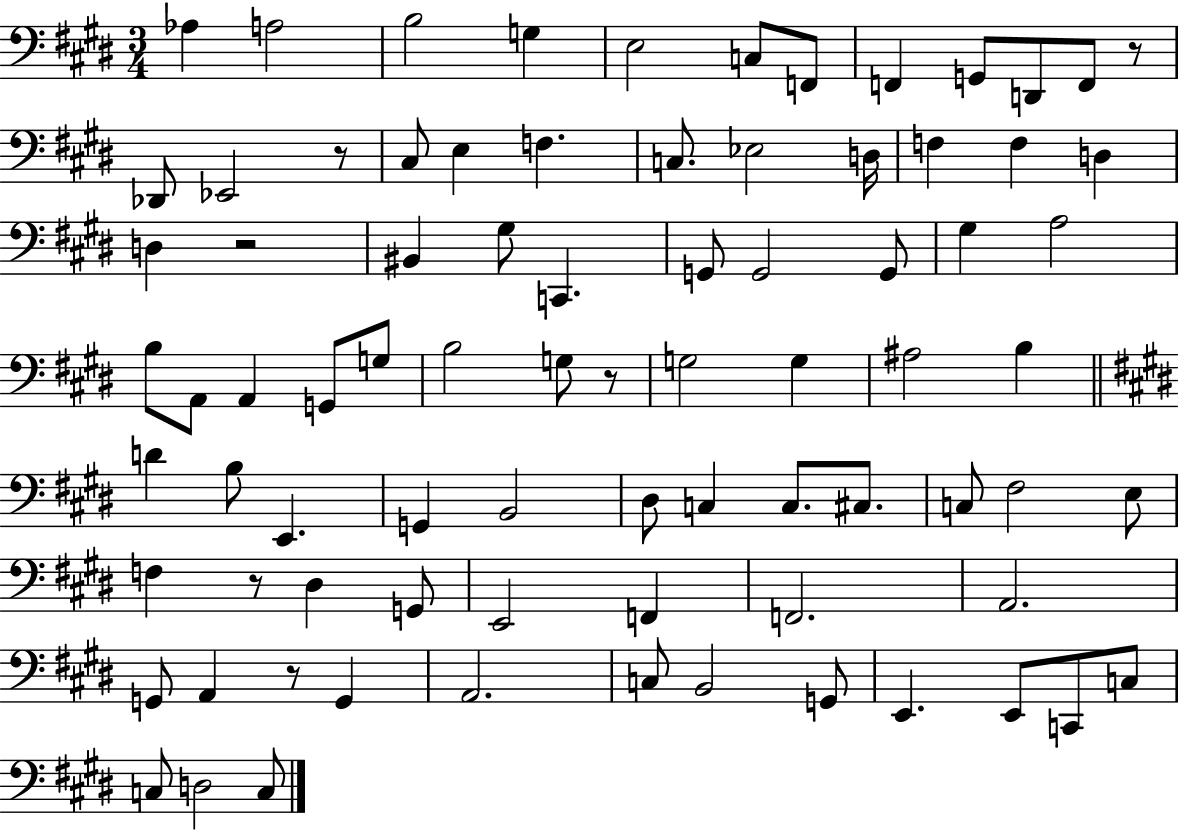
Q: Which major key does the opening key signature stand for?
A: E major